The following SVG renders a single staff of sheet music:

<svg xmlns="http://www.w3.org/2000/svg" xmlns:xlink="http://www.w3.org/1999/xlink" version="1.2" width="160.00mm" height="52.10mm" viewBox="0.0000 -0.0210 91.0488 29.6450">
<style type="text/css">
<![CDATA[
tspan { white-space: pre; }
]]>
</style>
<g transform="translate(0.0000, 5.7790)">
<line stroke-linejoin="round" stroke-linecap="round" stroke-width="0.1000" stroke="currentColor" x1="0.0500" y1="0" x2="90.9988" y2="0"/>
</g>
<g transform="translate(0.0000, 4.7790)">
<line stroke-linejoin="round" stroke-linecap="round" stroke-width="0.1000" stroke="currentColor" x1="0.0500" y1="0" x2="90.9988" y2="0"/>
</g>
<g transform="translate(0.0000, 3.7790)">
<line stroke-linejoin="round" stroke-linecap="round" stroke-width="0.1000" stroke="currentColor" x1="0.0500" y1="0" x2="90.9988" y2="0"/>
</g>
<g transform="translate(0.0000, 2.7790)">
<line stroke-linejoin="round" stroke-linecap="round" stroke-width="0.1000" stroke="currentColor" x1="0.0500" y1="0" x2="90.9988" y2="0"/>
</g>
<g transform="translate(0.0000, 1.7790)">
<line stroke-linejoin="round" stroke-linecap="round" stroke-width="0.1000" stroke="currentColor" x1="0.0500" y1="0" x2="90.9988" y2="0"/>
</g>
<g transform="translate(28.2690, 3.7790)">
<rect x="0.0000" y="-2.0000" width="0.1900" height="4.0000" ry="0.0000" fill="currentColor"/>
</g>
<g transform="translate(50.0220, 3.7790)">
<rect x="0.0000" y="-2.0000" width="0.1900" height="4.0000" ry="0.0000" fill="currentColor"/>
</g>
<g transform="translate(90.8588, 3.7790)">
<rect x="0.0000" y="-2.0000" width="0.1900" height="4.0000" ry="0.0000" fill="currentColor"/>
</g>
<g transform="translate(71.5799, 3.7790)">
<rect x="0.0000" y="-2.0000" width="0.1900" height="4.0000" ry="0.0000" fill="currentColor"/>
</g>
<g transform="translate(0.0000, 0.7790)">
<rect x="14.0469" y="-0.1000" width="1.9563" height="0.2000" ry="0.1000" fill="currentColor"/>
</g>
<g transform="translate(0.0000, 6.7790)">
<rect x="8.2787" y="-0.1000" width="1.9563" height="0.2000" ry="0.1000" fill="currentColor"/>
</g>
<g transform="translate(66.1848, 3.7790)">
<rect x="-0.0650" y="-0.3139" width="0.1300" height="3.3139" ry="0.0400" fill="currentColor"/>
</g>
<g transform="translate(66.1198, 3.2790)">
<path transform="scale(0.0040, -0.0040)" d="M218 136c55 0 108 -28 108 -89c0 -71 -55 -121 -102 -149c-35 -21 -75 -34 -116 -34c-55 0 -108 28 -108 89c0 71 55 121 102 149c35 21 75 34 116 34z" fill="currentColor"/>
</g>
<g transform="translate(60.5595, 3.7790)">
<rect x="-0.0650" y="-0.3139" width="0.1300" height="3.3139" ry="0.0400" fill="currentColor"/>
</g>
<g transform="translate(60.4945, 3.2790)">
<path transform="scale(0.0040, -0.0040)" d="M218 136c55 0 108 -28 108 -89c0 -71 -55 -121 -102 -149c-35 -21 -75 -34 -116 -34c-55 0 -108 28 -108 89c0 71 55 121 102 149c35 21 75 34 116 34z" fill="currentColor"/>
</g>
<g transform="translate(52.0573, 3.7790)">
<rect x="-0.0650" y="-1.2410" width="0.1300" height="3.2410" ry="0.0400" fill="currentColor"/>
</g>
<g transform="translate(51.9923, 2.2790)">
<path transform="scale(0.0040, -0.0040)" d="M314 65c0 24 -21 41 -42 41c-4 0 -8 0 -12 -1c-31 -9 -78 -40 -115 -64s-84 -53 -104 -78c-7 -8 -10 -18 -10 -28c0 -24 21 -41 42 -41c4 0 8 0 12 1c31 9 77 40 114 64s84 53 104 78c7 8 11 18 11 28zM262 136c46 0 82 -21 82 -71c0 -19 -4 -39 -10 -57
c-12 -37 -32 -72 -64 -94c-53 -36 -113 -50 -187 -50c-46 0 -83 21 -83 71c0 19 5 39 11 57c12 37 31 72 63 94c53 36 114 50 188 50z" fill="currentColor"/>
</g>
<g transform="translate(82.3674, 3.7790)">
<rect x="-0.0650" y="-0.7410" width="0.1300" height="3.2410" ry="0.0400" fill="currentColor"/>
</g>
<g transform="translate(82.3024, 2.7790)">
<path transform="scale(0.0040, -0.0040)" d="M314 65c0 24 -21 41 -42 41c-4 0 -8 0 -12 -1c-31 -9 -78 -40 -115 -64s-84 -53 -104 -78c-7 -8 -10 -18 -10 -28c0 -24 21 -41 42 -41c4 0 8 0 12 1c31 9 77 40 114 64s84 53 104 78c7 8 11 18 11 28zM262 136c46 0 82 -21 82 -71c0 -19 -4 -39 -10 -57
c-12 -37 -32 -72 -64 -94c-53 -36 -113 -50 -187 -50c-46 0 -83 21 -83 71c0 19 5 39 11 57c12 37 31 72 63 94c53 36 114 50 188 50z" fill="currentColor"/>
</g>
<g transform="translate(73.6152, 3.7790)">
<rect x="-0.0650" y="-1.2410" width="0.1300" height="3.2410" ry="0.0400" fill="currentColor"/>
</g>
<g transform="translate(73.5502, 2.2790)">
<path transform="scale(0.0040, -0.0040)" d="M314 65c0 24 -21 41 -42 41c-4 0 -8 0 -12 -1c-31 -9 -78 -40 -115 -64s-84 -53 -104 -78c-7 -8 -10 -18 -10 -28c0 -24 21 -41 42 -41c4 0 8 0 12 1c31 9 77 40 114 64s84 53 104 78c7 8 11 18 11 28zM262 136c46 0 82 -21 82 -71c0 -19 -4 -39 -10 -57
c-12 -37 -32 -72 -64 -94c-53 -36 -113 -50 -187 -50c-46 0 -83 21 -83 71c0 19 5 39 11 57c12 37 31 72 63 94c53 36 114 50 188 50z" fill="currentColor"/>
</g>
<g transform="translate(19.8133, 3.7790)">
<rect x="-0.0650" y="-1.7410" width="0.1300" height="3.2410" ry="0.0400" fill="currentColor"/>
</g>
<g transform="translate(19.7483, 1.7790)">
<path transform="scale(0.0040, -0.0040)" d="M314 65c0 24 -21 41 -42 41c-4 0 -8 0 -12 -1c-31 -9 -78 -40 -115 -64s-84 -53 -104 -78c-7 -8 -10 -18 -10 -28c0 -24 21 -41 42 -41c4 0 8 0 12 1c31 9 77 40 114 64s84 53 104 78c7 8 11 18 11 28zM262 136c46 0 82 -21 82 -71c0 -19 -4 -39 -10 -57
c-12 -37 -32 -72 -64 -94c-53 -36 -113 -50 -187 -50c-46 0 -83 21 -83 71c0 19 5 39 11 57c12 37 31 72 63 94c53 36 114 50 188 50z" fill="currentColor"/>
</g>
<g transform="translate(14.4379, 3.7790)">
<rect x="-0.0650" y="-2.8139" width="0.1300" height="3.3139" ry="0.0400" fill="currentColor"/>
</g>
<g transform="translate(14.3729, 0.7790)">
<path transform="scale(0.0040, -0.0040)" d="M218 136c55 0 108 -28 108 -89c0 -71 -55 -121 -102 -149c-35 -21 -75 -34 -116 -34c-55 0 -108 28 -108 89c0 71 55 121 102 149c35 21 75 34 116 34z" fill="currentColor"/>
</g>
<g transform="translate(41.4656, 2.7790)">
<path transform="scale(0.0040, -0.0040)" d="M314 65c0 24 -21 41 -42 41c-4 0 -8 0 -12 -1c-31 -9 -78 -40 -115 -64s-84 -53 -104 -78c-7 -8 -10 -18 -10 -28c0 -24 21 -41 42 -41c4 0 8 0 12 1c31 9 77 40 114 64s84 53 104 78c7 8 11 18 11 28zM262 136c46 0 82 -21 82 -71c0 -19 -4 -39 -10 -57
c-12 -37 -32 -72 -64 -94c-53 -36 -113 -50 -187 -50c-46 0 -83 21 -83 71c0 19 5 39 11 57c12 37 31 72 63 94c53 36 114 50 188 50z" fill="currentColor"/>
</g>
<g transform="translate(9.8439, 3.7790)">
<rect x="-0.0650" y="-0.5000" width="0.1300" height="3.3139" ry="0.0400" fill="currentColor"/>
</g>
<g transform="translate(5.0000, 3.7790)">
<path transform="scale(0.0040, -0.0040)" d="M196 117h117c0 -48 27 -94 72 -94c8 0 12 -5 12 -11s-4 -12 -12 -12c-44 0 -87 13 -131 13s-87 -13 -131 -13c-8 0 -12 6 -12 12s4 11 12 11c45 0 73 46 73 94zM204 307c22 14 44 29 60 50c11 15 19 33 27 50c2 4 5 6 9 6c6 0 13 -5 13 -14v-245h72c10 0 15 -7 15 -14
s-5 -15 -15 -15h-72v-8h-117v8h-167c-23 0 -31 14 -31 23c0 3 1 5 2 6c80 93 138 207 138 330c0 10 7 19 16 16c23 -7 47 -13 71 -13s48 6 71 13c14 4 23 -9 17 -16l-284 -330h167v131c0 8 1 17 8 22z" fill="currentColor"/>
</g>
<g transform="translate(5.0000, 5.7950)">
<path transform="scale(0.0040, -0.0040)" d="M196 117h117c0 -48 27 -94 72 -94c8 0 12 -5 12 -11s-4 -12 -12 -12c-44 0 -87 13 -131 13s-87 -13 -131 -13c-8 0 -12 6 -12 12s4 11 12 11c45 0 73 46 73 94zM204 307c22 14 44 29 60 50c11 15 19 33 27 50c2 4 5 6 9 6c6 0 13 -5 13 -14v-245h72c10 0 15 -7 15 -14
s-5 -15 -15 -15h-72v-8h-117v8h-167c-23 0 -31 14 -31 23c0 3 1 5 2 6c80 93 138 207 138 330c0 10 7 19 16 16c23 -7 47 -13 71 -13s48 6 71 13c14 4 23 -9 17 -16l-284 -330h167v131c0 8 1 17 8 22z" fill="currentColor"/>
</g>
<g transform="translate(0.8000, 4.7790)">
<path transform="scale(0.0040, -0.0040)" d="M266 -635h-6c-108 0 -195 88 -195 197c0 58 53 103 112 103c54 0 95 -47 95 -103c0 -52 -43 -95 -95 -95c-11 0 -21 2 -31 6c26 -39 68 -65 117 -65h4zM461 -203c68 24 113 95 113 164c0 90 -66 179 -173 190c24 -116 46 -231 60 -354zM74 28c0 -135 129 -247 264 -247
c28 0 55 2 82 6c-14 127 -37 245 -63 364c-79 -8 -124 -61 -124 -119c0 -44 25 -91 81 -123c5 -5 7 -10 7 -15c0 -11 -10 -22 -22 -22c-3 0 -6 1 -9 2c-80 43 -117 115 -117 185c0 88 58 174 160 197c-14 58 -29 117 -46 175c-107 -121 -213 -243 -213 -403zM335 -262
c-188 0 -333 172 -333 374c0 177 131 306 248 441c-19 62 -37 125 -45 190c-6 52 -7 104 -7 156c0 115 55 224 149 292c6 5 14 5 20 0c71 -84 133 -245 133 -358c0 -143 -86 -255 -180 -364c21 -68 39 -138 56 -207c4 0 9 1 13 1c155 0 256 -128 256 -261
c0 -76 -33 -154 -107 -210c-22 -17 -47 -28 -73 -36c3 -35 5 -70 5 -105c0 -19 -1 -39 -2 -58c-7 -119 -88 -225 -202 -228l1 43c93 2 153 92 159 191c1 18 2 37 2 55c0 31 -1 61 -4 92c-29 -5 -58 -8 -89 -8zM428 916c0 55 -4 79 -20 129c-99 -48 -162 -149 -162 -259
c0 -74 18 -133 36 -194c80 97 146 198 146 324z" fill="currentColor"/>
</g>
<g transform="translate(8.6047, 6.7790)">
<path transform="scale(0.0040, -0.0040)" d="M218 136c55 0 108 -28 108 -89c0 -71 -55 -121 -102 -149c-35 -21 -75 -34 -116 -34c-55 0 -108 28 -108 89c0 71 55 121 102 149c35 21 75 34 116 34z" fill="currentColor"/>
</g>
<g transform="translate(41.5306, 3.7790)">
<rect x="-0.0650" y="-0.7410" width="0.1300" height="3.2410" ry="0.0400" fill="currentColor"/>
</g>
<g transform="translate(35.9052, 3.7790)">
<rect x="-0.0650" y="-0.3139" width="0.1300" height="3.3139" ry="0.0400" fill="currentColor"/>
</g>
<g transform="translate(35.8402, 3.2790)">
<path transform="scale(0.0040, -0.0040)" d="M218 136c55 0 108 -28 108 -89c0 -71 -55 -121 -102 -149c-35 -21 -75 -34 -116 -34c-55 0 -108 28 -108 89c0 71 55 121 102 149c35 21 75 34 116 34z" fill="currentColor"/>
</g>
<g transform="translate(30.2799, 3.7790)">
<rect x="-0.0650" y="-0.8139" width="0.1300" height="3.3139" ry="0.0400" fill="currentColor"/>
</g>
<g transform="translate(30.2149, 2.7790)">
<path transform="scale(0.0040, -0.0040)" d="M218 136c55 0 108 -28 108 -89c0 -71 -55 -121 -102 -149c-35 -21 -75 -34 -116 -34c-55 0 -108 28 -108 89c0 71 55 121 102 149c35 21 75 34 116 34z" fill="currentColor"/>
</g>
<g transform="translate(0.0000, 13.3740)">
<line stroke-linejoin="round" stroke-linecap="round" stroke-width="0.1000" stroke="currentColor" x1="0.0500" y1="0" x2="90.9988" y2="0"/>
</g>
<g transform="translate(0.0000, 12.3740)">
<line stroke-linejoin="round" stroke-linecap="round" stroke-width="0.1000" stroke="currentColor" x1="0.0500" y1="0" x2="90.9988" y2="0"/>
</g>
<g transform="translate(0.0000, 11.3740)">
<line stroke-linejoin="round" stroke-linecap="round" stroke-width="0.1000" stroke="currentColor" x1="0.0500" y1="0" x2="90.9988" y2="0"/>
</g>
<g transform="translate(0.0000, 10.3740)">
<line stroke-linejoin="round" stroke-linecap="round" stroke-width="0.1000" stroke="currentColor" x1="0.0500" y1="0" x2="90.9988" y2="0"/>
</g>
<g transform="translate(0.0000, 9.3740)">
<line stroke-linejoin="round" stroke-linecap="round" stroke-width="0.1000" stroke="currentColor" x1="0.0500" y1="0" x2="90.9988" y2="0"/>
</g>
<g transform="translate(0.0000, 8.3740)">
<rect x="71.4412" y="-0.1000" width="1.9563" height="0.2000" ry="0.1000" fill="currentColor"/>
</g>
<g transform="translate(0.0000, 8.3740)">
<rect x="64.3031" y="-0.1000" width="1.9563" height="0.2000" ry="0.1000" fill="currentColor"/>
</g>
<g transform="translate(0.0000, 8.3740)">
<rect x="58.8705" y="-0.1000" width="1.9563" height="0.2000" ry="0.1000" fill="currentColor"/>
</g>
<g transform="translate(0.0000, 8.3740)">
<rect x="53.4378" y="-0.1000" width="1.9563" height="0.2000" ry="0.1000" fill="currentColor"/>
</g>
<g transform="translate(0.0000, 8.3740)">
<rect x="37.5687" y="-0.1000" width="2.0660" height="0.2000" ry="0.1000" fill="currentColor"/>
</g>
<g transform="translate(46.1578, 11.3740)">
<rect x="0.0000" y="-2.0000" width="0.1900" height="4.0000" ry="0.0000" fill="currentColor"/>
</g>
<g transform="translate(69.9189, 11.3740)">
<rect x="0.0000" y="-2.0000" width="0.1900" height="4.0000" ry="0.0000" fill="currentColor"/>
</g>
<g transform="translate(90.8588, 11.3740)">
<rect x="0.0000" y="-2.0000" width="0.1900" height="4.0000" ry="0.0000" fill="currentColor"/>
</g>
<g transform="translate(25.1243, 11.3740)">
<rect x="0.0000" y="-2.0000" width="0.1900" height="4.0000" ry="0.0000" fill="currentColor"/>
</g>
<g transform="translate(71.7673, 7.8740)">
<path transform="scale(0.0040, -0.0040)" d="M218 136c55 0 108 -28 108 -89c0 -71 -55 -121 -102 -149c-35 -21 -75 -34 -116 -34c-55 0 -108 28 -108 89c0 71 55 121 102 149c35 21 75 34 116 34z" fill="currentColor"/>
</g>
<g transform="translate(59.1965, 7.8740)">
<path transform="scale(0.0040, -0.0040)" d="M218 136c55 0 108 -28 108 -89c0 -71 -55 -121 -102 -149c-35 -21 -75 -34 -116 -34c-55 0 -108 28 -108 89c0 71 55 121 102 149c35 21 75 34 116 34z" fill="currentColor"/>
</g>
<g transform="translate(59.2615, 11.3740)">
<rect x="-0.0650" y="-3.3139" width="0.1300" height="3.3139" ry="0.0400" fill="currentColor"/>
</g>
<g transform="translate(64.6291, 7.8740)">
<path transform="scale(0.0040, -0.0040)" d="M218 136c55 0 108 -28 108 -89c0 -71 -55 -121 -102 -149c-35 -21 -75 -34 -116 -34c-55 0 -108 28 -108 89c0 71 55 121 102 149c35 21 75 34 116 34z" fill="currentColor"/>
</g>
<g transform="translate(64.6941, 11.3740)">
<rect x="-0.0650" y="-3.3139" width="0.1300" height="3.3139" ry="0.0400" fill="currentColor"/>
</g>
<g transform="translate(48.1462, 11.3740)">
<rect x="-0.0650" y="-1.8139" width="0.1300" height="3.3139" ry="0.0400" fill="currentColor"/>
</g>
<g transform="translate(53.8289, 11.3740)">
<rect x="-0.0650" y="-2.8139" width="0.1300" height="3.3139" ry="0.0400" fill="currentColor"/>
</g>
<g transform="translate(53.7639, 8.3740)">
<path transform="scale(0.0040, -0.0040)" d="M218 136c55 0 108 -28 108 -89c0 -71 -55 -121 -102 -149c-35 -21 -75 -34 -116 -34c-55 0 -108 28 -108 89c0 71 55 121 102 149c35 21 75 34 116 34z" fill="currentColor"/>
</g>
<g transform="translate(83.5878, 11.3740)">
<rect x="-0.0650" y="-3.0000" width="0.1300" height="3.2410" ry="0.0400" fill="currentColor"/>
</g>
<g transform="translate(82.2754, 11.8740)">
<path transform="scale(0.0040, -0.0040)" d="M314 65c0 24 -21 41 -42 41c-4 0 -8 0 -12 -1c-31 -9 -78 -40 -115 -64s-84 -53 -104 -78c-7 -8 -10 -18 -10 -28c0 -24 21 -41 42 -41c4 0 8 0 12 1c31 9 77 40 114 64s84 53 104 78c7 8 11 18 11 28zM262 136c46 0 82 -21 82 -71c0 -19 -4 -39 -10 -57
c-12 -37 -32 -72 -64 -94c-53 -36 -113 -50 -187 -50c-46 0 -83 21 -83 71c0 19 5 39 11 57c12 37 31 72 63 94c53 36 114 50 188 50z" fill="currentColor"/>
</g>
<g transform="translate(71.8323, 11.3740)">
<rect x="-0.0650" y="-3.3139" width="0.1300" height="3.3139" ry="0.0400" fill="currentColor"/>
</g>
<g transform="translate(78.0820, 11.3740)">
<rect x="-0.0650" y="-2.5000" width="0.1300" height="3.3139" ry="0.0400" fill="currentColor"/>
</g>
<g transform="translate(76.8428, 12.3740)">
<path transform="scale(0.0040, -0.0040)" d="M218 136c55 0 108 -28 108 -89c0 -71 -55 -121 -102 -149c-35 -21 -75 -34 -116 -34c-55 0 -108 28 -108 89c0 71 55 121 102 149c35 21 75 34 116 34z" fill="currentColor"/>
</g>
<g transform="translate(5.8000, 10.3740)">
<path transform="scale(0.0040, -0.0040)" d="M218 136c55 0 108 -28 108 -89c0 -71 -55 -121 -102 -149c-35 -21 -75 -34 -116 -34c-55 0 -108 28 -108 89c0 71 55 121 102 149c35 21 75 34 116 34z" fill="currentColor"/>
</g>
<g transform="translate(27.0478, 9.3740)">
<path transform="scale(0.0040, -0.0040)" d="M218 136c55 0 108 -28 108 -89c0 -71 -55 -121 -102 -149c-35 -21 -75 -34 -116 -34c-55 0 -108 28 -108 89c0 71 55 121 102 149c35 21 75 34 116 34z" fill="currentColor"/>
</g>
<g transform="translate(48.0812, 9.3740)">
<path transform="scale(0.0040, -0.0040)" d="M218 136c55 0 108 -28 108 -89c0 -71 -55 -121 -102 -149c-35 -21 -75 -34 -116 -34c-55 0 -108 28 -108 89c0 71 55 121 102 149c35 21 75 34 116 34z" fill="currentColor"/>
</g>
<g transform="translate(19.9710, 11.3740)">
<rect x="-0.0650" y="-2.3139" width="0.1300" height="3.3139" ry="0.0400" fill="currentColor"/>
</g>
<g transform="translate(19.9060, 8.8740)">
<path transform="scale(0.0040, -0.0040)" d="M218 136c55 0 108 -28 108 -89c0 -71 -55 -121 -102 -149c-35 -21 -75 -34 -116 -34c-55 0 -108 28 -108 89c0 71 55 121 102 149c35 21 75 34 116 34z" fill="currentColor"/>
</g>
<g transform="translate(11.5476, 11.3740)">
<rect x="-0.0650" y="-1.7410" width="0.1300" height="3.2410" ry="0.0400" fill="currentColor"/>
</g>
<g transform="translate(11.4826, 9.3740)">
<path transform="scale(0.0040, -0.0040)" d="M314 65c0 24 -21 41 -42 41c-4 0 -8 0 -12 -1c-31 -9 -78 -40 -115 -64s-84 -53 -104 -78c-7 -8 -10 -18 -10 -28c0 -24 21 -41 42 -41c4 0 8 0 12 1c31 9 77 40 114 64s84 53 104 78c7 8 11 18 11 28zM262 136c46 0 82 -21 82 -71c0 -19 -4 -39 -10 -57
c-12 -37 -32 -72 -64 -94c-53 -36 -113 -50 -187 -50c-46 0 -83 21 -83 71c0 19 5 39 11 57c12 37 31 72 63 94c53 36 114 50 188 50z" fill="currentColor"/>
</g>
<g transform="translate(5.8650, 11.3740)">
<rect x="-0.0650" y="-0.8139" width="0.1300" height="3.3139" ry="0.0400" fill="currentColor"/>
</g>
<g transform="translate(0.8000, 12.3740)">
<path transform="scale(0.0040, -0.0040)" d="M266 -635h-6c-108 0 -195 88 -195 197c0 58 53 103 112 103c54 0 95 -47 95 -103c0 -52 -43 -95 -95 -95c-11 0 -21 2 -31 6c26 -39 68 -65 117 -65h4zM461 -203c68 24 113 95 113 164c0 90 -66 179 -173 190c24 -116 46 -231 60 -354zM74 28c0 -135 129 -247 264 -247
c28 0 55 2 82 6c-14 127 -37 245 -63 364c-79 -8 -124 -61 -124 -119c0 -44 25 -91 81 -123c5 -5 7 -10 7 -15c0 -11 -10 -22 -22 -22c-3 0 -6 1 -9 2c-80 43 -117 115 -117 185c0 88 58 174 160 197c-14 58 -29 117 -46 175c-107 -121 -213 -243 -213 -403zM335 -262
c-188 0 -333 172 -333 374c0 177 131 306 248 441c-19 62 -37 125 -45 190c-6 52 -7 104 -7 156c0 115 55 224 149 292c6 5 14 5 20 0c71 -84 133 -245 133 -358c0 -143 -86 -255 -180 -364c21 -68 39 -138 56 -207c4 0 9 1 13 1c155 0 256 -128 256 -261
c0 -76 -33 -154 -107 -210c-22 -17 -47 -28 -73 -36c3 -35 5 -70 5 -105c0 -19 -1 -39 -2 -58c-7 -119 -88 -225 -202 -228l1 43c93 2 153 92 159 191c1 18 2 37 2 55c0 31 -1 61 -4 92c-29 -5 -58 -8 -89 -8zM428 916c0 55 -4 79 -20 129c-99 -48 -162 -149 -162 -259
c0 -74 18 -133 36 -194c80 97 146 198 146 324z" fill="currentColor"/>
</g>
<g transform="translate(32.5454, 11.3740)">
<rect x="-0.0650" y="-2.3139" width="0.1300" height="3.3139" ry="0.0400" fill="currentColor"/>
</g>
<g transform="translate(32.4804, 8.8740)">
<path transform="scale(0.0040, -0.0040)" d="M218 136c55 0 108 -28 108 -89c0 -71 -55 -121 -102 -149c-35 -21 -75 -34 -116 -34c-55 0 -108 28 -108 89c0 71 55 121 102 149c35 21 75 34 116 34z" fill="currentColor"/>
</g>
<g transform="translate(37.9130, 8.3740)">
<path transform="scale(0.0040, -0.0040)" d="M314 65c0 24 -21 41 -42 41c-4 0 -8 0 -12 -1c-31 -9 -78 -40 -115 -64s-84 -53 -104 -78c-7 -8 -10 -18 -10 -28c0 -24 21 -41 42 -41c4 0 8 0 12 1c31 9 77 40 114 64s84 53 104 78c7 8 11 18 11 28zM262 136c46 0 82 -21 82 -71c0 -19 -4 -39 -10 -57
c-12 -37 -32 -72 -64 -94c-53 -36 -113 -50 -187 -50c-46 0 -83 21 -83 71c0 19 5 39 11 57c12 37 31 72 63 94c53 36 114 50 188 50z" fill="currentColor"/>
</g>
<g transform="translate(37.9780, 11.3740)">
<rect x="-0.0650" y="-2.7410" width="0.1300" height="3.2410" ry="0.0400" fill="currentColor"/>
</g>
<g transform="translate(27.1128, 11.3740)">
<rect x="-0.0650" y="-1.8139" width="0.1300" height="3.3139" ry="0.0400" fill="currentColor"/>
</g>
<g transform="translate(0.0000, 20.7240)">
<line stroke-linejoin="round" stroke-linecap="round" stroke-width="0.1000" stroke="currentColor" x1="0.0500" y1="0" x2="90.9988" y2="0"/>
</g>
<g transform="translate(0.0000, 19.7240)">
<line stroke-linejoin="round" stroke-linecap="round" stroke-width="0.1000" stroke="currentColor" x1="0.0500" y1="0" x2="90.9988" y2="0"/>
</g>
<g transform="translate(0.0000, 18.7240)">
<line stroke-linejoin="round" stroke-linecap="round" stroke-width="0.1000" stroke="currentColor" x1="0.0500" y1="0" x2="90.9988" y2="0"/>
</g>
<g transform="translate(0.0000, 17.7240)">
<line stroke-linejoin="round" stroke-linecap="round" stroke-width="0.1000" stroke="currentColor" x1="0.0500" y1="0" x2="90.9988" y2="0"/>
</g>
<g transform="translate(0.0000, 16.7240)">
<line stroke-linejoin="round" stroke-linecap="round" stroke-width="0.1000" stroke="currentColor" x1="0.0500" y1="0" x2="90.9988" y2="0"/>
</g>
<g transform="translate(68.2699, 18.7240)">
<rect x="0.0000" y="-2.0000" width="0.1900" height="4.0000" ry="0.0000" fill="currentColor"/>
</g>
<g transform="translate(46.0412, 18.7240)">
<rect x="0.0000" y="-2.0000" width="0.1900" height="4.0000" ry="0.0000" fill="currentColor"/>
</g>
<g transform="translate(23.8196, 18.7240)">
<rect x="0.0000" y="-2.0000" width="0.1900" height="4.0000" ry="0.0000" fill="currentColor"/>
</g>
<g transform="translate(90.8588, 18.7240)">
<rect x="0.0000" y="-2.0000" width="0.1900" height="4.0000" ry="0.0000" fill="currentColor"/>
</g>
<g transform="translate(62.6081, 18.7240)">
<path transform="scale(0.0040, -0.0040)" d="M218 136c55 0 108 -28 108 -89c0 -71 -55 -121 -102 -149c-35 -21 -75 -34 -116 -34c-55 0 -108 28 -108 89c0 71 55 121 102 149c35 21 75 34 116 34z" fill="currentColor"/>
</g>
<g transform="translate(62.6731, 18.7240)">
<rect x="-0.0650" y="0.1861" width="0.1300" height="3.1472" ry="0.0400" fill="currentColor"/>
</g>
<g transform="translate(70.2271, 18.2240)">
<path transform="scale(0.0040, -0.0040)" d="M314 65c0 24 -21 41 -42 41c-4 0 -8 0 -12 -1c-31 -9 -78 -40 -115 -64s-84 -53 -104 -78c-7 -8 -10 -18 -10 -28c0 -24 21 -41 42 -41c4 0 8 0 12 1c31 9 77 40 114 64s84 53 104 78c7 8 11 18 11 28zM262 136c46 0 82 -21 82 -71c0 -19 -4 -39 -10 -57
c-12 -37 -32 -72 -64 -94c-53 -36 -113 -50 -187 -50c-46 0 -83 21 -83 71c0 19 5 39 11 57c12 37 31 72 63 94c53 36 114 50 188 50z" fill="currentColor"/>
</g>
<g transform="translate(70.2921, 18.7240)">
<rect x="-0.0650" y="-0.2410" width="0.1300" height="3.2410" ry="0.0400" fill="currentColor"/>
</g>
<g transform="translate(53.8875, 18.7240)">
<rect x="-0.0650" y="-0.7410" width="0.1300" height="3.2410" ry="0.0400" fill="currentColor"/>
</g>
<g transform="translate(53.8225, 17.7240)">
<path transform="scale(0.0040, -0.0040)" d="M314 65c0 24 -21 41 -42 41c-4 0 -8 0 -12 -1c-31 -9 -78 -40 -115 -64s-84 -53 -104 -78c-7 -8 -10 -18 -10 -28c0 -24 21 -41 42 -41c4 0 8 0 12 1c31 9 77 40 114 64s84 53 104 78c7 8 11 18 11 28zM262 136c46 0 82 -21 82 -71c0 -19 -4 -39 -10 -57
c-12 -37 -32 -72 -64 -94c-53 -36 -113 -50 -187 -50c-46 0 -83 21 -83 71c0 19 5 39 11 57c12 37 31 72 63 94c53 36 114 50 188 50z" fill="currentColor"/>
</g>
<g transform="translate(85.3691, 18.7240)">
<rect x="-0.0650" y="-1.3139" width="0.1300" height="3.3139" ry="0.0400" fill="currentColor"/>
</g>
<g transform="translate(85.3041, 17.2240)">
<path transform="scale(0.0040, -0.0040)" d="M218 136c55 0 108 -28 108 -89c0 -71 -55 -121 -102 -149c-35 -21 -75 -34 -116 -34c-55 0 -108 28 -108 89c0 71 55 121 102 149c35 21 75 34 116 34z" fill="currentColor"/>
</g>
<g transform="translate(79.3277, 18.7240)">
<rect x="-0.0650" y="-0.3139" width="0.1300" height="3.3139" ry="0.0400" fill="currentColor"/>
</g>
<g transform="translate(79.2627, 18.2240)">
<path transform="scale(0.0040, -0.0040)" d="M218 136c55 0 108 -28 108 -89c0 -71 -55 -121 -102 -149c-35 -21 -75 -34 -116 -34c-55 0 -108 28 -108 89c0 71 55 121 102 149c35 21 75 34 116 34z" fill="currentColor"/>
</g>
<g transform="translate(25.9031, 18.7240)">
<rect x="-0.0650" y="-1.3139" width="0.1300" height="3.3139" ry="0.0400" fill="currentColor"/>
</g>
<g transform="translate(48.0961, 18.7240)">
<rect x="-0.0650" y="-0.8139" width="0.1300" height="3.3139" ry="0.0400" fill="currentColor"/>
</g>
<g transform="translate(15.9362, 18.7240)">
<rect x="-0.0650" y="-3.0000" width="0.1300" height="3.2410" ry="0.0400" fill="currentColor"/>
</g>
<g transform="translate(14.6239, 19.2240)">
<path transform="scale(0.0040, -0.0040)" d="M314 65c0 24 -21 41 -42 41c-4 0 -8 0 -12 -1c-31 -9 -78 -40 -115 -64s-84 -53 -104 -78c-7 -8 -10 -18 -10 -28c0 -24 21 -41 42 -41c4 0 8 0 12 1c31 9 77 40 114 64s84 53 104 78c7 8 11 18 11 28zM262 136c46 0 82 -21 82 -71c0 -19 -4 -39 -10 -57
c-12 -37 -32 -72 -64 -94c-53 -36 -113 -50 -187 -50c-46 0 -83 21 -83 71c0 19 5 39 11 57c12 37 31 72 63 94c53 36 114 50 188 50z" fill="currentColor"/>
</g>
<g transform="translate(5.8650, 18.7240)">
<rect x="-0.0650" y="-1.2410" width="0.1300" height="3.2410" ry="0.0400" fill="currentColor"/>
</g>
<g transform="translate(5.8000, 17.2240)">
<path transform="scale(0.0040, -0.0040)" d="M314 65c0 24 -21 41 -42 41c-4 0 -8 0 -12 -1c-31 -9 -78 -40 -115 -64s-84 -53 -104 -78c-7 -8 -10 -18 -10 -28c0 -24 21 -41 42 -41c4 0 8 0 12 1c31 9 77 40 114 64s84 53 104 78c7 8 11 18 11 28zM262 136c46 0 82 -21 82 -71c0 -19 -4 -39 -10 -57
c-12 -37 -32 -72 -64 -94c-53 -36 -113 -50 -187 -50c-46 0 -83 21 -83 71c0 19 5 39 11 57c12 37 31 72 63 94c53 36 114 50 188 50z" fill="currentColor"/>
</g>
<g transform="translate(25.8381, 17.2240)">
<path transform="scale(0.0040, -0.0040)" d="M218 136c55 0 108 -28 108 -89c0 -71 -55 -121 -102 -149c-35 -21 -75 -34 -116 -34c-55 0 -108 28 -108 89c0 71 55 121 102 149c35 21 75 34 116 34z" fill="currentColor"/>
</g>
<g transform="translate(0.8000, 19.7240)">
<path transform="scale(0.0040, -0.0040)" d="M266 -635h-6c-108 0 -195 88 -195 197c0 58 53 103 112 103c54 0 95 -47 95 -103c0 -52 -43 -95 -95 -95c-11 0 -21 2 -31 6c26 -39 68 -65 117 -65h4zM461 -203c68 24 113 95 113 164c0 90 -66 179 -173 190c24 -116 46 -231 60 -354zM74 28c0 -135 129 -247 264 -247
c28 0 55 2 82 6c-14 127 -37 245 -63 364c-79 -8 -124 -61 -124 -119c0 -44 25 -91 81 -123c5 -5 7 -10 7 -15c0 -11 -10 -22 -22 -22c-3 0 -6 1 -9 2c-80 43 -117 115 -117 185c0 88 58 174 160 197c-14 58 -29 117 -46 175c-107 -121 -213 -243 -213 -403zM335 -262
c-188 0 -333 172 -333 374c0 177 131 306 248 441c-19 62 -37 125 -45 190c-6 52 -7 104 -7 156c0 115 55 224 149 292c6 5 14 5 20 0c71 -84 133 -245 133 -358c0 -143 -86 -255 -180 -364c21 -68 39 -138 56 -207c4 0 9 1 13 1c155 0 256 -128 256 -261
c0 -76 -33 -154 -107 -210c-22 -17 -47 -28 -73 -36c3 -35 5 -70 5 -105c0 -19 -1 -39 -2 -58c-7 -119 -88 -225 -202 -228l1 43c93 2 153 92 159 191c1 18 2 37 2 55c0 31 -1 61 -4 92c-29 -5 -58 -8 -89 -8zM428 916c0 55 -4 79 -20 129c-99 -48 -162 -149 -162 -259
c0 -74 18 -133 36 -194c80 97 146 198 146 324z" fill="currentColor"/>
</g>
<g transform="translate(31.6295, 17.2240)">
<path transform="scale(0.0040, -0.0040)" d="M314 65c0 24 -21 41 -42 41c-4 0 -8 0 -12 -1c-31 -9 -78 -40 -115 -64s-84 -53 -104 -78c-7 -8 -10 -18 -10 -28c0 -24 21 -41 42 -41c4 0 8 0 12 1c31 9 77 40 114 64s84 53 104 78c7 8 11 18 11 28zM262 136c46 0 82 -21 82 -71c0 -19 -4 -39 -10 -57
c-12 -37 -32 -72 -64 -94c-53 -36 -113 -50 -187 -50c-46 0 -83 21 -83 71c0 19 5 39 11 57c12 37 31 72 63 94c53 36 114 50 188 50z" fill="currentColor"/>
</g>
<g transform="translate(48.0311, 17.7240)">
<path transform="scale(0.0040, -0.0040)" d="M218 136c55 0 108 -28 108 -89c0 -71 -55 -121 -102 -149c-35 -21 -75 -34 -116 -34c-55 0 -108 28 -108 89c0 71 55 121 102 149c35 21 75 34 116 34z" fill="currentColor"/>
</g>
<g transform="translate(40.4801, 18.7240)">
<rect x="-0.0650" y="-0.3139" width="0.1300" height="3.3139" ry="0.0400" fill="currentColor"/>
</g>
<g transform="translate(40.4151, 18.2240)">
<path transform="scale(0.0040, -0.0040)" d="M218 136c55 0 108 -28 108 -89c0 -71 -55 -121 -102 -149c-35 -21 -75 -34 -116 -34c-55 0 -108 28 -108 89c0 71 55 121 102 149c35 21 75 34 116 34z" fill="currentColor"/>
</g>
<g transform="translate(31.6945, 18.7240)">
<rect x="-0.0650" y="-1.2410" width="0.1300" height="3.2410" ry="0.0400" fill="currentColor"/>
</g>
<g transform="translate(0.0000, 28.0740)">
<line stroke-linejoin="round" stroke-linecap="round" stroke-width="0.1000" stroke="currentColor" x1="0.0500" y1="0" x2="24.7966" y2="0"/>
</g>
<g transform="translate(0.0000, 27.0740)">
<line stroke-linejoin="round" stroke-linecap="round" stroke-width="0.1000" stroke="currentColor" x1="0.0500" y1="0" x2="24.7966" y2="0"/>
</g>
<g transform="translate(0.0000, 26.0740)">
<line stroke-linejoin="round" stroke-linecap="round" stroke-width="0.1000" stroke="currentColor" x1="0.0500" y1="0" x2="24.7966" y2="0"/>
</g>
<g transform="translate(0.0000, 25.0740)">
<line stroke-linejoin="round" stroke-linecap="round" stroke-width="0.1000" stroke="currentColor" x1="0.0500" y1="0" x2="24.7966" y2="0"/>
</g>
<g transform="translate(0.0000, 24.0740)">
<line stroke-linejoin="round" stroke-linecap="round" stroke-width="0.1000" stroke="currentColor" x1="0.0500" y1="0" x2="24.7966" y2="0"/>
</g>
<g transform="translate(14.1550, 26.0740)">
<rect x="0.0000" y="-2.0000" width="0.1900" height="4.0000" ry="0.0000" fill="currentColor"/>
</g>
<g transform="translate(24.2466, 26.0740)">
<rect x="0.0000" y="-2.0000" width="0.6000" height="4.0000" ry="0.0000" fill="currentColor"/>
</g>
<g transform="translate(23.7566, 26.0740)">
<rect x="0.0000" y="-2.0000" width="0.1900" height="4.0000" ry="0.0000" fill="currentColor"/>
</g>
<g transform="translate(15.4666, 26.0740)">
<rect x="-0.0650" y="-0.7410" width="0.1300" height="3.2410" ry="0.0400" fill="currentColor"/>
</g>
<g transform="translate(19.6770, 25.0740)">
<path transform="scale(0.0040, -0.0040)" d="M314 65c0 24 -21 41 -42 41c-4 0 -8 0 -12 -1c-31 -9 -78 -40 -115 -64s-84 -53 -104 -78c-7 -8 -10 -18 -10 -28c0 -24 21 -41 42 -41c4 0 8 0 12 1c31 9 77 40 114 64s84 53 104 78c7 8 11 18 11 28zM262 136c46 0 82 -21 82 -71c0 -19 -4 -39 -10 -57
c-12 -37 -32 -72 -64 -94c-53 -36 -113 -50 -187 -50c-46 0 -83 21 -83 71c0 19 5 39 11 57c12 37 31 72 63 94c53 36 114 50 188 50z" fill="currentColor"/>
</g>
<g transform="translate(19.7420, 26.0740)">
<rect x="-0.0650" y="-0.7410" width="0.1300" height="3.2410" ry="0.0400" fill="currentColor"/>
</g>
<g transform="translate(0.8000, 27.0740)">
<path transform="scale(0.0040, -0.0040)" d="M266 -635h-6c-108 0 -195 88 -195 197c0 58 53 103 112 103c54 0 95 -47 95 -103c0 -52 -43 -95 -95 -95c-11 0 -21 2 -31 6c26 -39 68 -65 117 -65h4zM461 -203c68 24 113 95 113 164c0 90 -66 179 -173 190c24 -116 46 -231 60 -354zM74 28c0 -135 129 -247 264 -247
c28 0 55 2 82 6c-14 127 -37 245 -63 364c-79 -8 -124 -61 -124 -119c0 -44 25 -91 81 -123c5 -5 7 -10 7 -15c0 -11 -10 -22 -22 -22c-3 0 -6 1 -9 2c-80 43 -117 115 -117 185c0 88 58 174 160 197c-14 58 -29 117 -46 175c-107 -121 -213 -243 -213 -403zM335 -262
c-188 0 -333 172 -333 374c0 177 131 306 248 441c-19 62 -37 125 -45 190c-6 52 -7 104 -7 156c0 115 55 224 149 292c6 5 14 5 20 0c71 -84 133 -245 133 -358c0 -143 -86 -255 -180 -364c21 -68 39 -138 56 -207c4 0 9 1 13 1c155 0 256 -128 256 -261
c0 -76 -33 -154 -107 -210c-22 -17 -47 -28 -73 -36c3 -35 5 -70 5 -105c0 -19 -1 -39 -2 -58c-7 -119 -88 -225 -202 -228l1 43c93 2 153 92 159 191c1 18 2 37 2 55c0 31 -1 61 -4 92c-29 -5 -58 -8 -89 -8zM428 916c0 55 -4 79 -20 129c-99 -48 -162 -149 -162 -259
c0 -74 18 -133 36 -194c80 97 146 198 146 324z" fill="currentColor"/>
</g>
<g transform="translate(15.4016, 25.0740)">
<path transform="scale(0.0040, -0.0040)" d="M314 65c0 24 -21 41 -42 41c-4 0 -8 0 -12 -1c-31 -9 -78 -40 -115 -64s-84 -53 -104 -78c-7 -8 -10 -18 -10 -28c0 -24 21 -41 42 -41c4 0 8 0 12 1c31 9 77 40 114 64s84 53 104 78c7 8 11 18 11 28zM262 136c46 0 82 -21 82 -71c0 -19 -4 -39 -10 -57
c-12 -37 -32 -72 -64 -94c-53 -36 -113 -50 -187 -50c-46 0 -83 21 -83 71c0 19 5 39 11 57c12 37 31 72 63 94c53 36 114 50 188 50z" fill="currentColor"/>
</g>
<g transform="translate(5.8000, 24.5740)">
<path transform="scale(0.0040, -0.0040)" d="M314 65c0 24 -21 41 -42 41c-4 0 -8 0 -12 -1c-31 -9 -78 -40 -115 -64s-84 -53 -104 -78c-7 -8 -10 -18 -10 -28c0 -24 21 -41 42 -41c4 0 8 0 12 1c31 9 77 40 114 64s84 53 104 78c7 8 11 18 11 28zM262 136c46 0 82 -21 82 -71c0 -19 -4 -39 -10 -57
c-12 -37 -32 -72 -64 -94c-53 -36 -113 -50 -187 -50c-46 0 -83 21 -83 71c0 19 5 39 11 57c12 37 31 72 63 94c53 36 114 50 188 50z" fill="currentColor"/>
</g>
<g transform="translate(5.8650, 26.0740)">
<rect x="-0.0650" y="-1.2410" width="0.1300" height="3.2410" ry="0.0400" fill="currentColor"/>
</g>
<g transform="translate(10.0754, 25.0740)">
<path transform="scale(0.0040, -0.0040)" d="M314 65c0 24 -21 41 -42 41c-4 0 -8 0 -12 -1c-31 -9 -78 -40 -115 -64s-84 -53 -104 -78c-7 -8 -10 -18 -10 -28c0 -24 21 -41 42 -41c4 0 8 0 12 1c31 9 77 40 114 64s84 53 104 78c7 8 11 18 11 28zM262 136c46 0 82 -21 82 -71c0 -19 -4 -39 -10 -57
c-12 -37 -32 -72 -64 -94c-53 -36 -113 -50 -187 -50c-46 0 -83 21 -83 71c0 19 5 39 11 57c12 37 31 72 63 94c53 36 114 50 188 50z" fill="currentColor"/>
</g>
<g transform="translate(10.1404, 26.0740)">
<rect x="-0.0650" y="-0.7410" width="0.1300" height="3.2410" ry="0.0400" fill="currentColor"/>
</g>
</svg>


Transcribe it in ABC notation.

X:1
T:
M:4/4
L:1/8
K:C
C2 a2 f4 | d2 c2 d4 | e4 c2 c2 | e4 d4 |
d2 f4 g2 | f2 g2 a4 | f2 a2 b2 b2 | b2 G2 A4 |
e4 A4 | e2 e4 c2 | d2 d4 B2 | c4 c2 e2 |
e4 d4 | d4 d4 |]